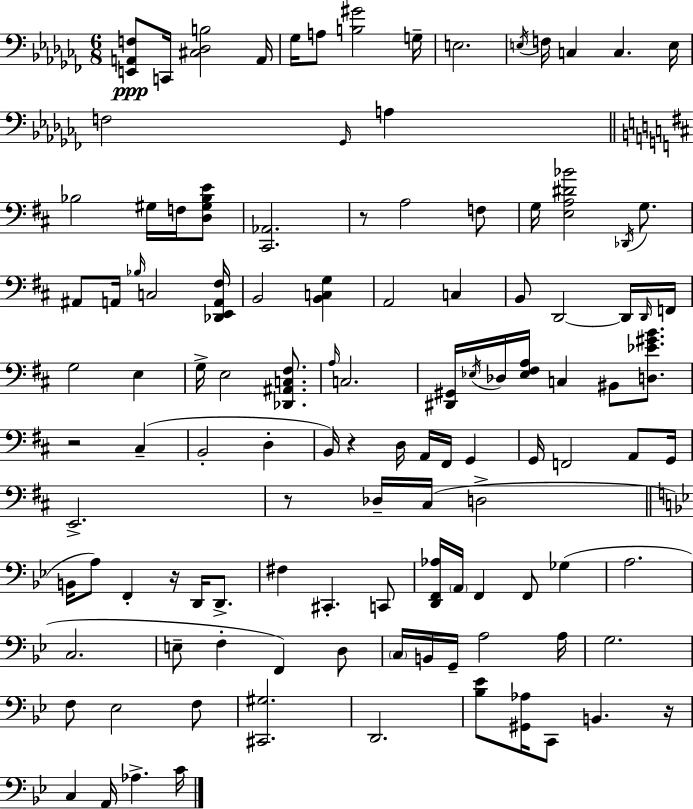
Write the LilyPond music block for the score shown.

{
  \clef bass
  \numericTimeSignature
  \time 6/8
  \key aes \minor
  <e, a, f>8\ppp c,16 <cis des b>2 a,16 | ges16 a8 <b gis'>2 g16-- | e2. | \acciaccatura { e16 } f16 c4 c4. e16 | \break f2 \grace { ges,16 } a4 | \bar "||" \break \key d \major bes2 gis16 f16 <d gis bes e'>8 | <cis, aes,>2. | r8 a2 f8 | g16 <e a dis' bes'>2 \acciaccatura { des,16 } g8. | \break ais,8 a,16 \grace { bes16 } c2 <des, e, a, fis>16 | b,2 <b, c g>4 | a,2 c4 | b,8 d,2~ d,16 \grace { d,16 } f,16 | \break g2 e4 | g16-> e2 <des, ais, c fis>8. | \grace { a16 } c2. | <dis, gis,>16 \acciaccatura { ees16 } des16 <ees fis a>16 c4 bis,8 <d ees' gis' b'>8. | \break r2 cis4--( | b,2-. d4-. | b,16) r4 d16 a,16 fis,16 g,4 | g,16 f,2 a,8 g,16 | \break e,2.-> | r8 des16-- cis16( d2-> | \bar "||" \break \key g \minor b,16 a8) f,4-. r16 d,16 d,8.-> | fis4 cis,4.-. c,8 | <d, f, aes>16 \parenthesize a,16 f,4 f,8 ges4( | a2. | \break c2. | e8-- f4-. f,4) d8 | \parenthesize c16 b,16 g,16-- a2 a16 | g2. | \break f8 ees2 f8 | <cis, gis>2. | d,2. | <bes ees'>8 <gis, aes>16 c,8 b,4. r16 | \break c4 a,16 aes4.-> c'16 | \bar "|."
}